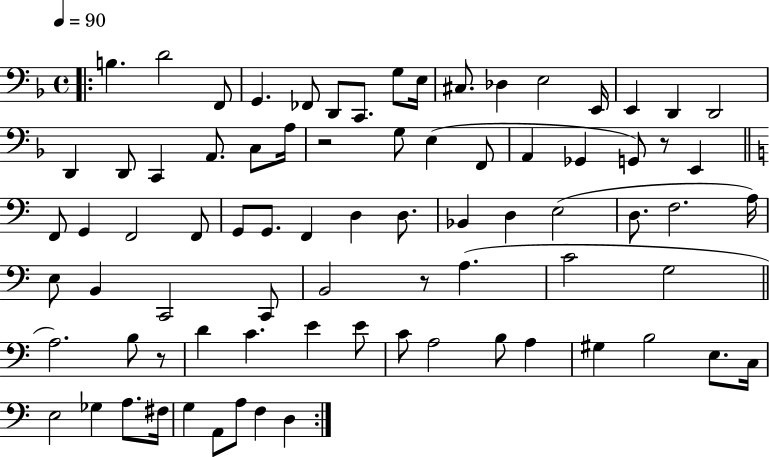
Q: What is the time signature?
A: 4/4